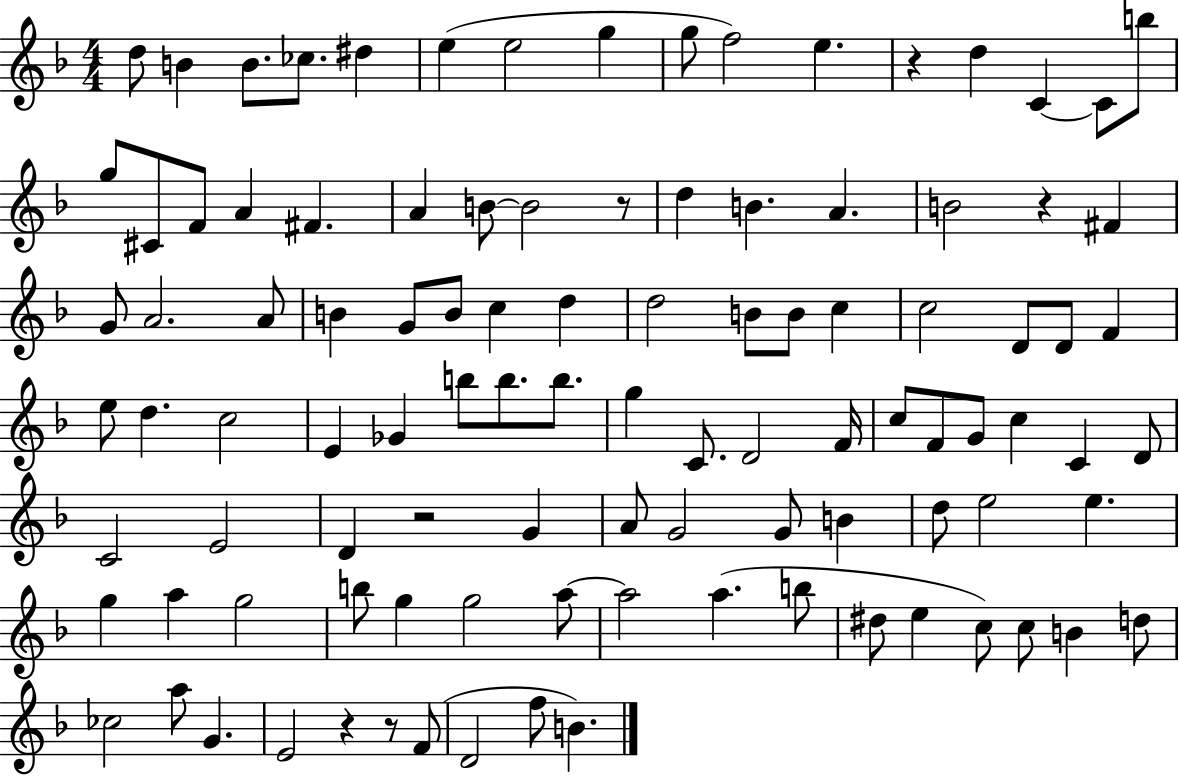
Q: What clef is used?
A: treble